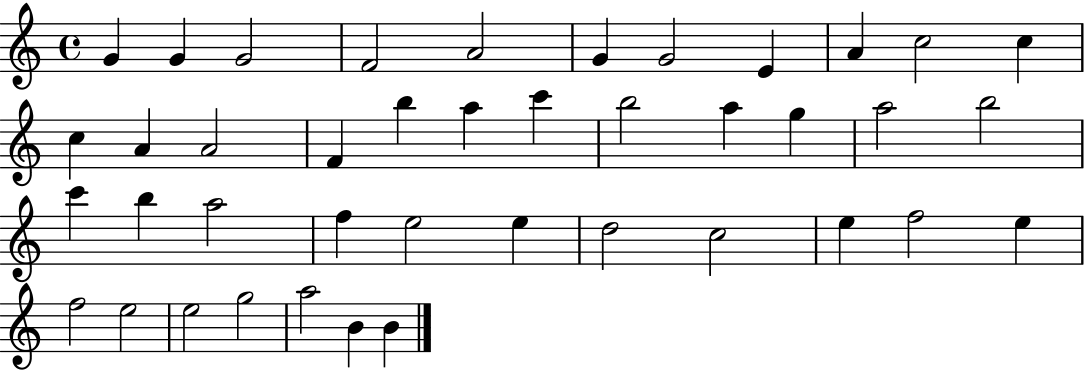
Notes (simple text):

G4/q G4/q G4/h F4/h A4/h G4/q G4/h E4/q A4/q C5/h C5/q C5/q A4/q A4/h F4/q B5/q A5/q C6/q B5/h A5/q G5/q A5/h B5/h C6/q B5/q A5/h F5/q E5/h E5/q D5/h C5/h E5/q F5/h E5/q F5/h E5/h E5/h G5/h A5/h B4/q B4/q